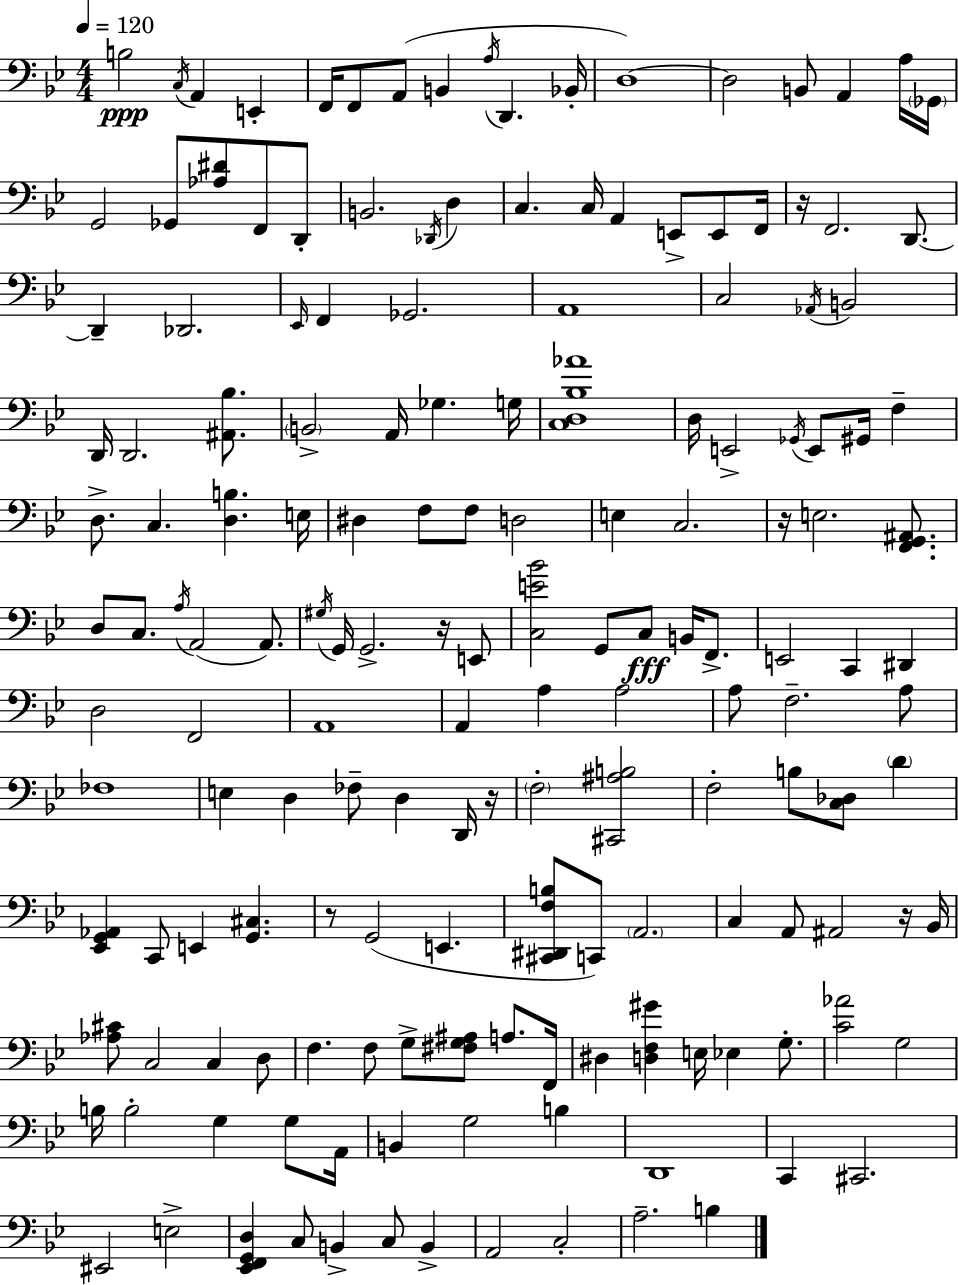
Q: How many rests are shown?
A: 6